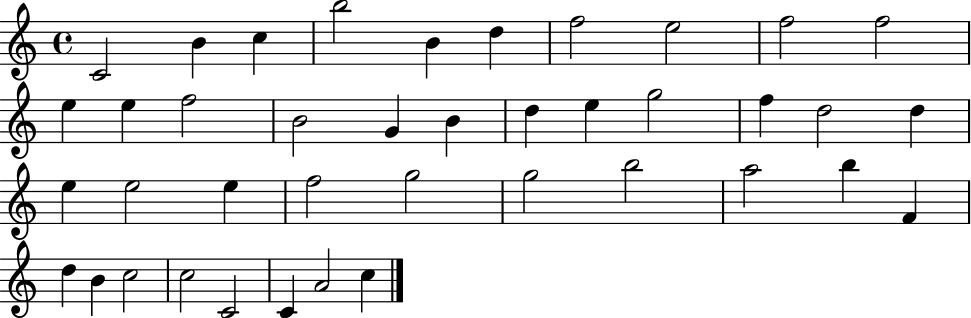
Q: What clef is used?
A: treble